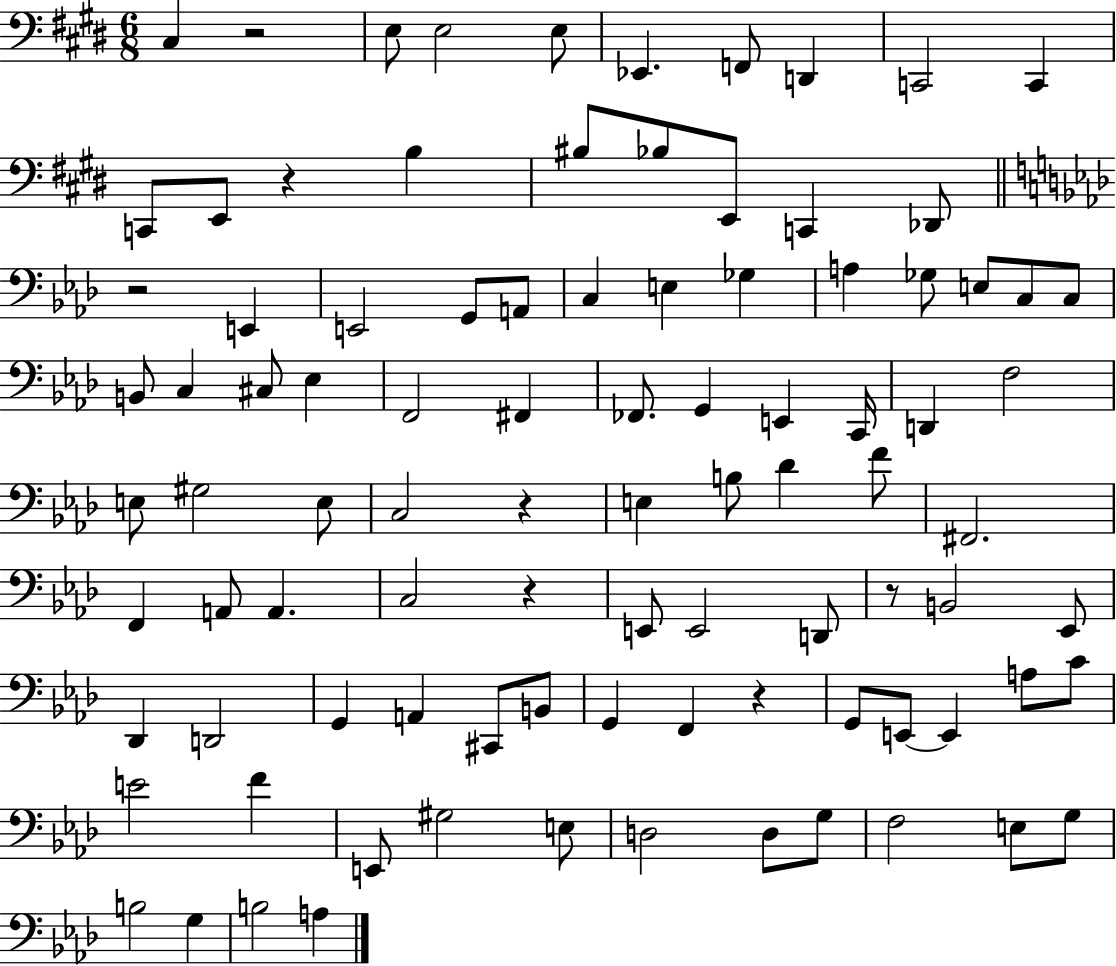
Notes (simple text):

C#3/q R/h E3/e E3/h E3/e Eb2/q. F2/e D2/q C2/h C2/q C2/e E2/e R/q B3/q B#3/e Bb3/e E2/e C2/q Db2/e R/h E2/q E2/h G2/e A2/e C3/q E3/q Gb3/q A3/q Gb3/e E3/e C3/e C3/e B2/e C3/q C#3/e Eb3/q F2/h F#2/q Fb2/e. G2/q E2/q C2/s D2/q F3/h E3/e G#3/h E3/e C3/h R/q E3/q B3/e Db4/q F4/e F#2/h. F2/q A2/e A2/q. C3/h R/q E2/e E2/h D2/e R/e B2/h Eb2/e Db2/q D2/h G2/q A2/q C#2/e B2/e G2/q F2/q R/q G2/e E2/e E2/q A3/e C4/e E4/h F4/q E2/e G#3/h E3/e D3/h D3/e G3/e F3/h E3/e G3/e B3/h G3/q B3/h A3/q